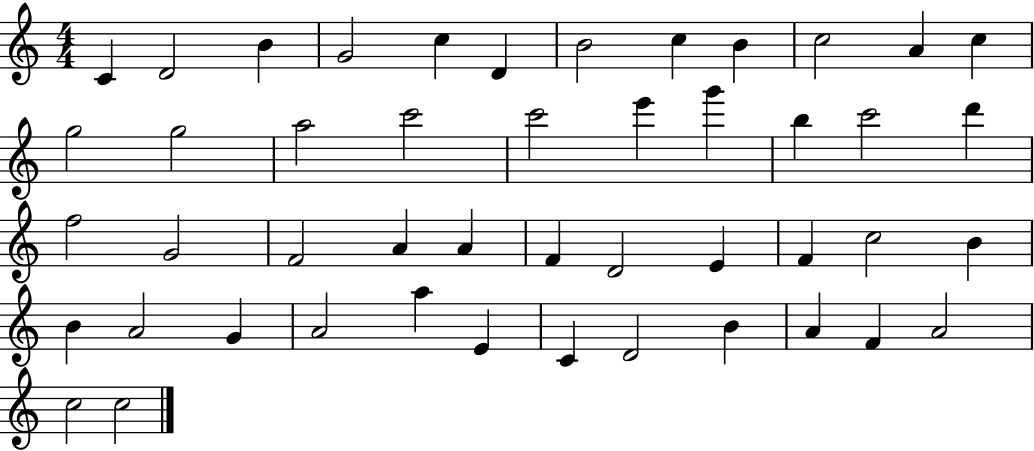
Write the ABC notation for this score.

X:1
T:
M:4/4
L:1/8
K:C
C2 D4 B2 | G4 c2 D2 | B4 c2 B2 | c4 A2 c2 |
g4 g4 | a4 c'4 | c'4 e'2 g'2 | b2 c'4 d'2 |
f4 G4 | F4 A2 A2 | F2 D4 E2 | F2 c4 B2 |
B2 A4 G2 | A4 a2 E2 | C2 D4 B2 | A2 F2 A4 |
c4 c4 |]